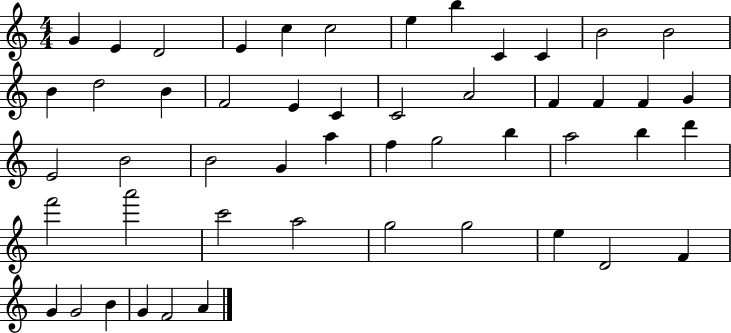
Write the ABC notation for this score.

X:1
T:
M:4/4
L:1/8
K:C
G2 E2 D4 | E2 c2 c4 | e2 b2 C2 C2 | B4 B4 |
B2 d4 B2 | F4 E2 C2 | C4 A4 | F2 F2 F2 G2 |
E4 B4 | B4 G2 a2 | f2 g4 b2 | a4 b2 d'2 |
f'4 a'4 | c'4 a4 | g4 g4 | e2 D4 F2 |
G2 G4 B2 | G2 F4 A2 |]